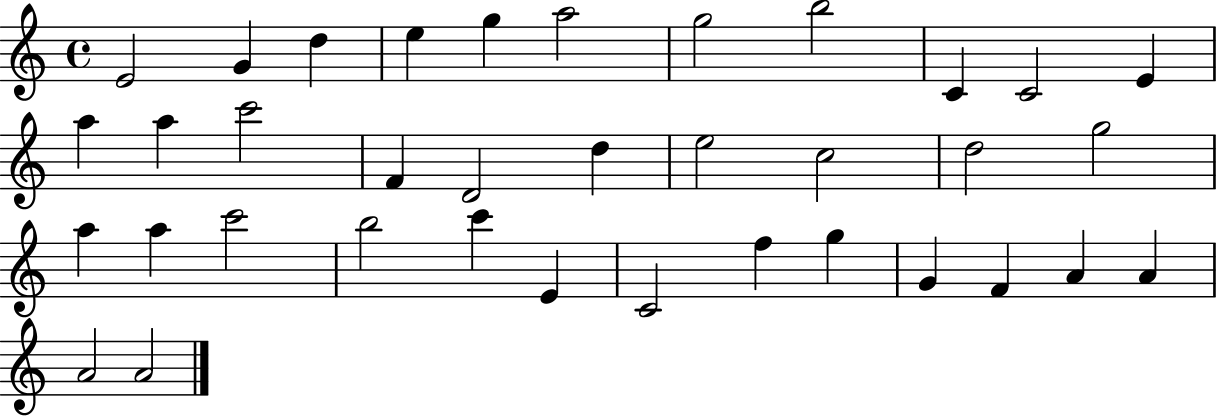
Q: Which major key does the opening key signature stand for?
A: C major